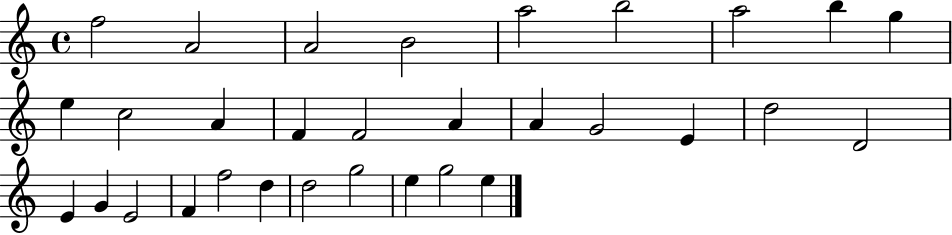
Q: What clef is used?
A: treble